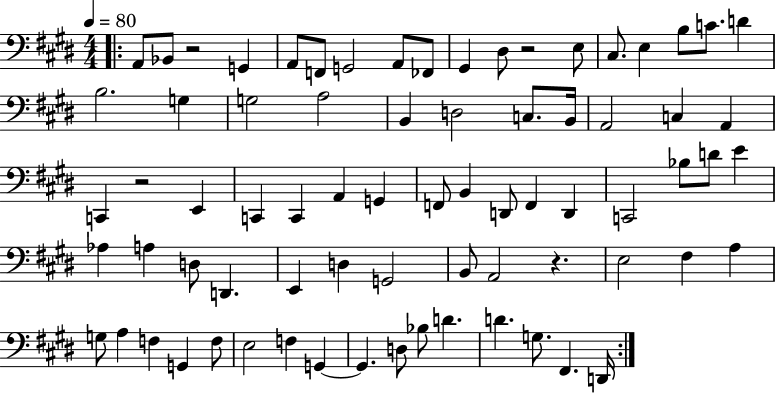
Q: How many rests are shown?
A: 4